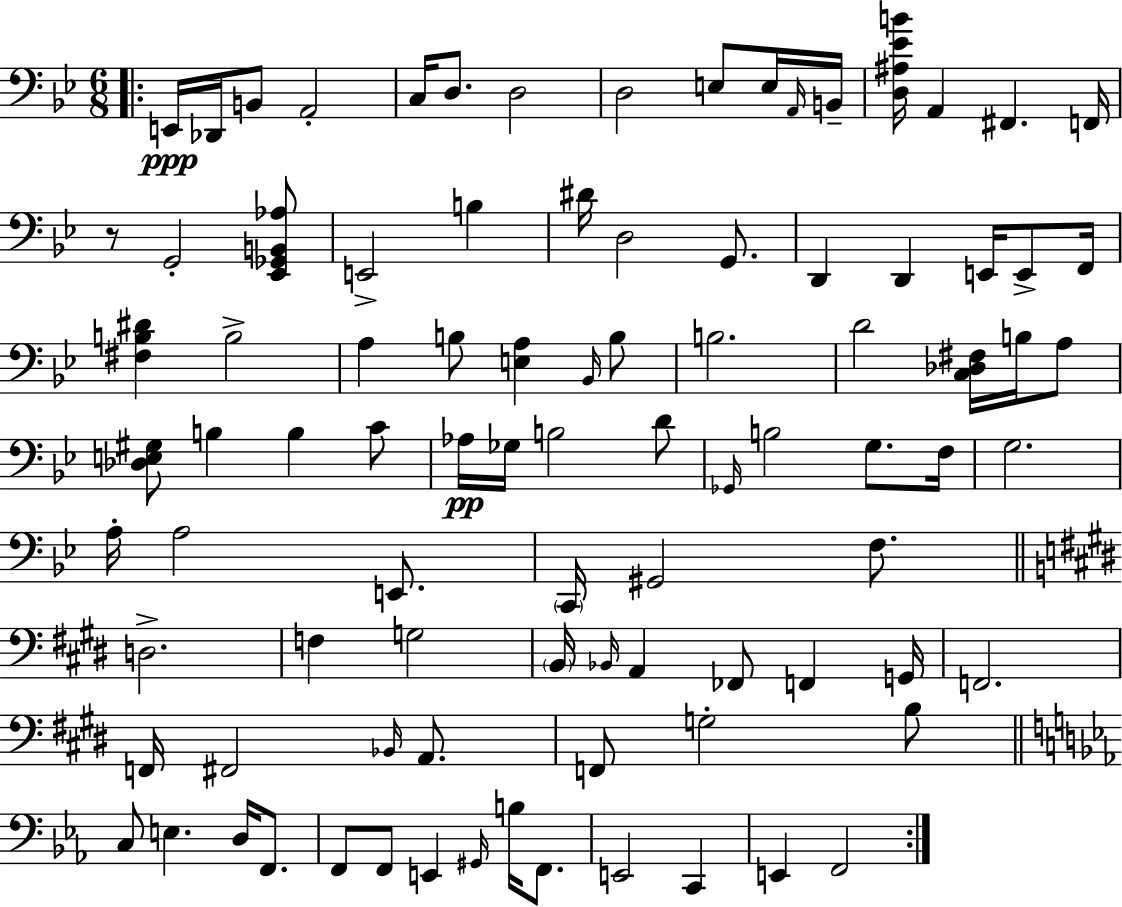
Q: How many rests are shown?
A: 1